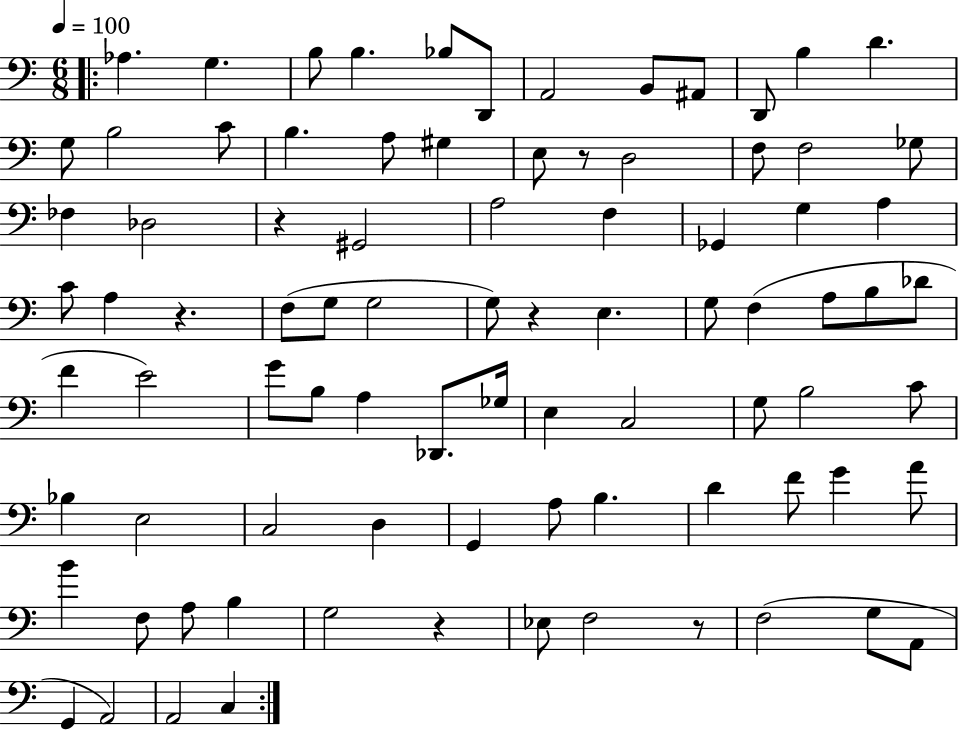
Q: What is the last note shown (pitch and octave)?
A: C3